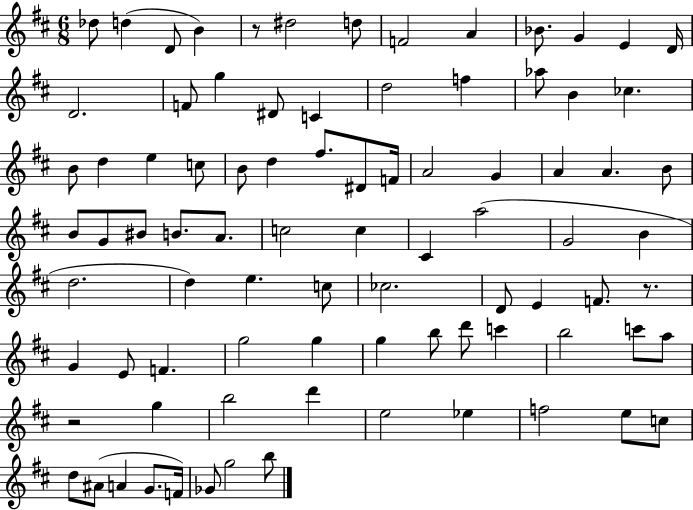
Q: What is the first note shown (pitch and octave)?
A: Db5